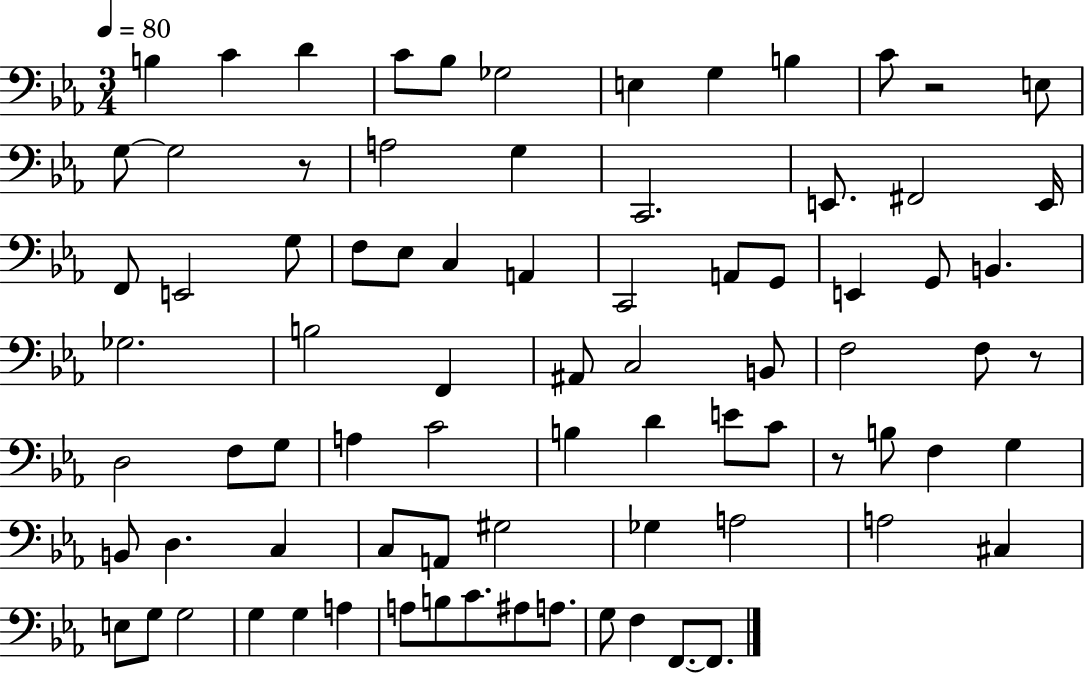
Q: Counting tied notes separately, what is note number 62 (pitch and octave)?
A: C#3